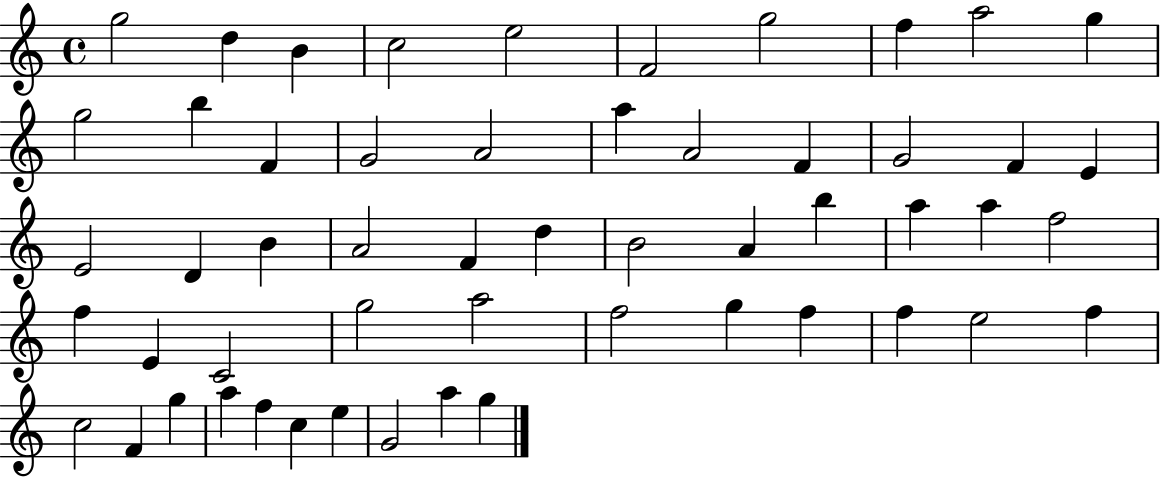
{
  \clef treble
  \time 4/4
  \defaultTimeSignature
  \key c \major
  g''2 d''4 b'4 | c''2 e''2 | f'2 g''2 | f''4 a''2 g''4 | \break g''2 b''4 f'4 | g'2 a'2 | a''4 a'2 f'4 | g'2 f'4 e'4 | \break e'2 d'4 b'4 | a'2 f'4 d''4 | b'2 a'4 b''4 | a''4 a''4 f''2 | \break f''4 e'4 c'2 | g''2 a''2 | f''2 g''4 f''4 | f''4 e''2 f''4 | \break c''2 f'4 g''4 | a''4 f''4 c''4 e''4 | g'2 a''4 g''4 | \bar "|."
}